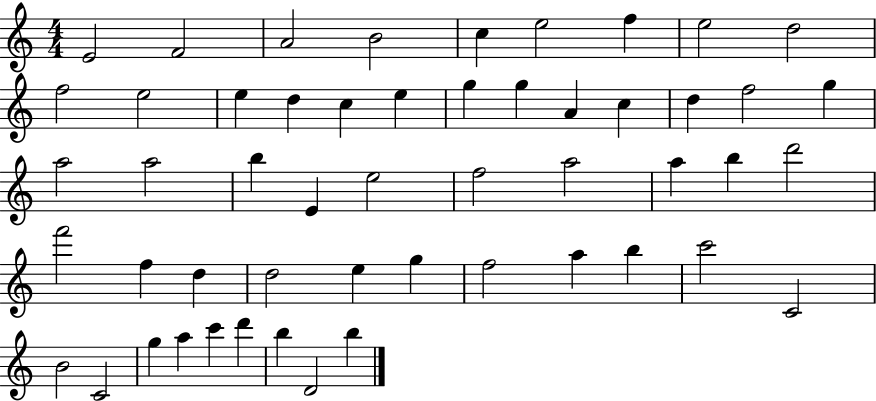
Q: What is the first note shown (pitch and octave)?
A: E4